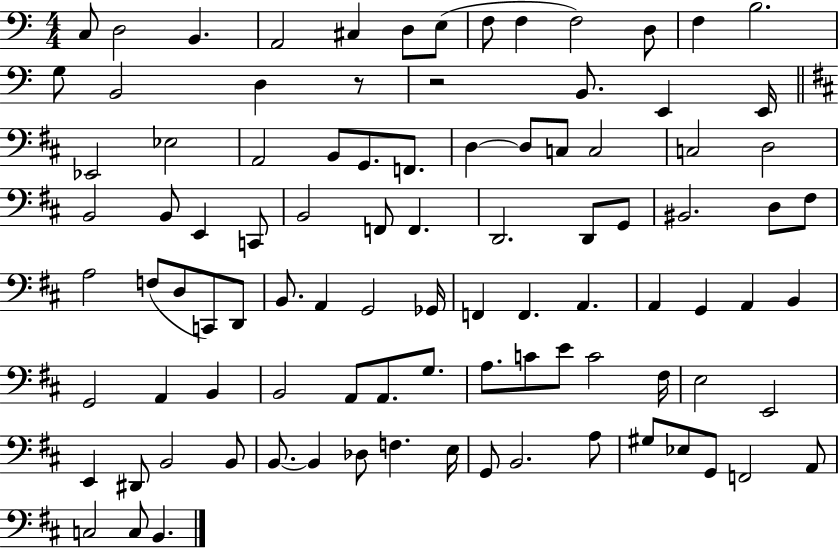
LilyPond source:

{
  \clef bass
  \numericTimeSignature
  \time 4/4
  \key c \major
  c8 d2 b,4. | a,2 cis4 d8 e8( | f8 f4 f2) d8 | f4 b2. | \break g8 b,2 d4 r8 | r2 b,8. e,4 e,16 | \bar "||" \break \key d \major ees,2 ees2 | a,2 b,8 g,8. f,8. | d4~ d8 c8 c2 | c2 d2 | \break b,2 b,8 e,4 c,8 | b,2 f,8 f,4. | d,2. d,8 g,8 | bis,2. d8 fis8 | \break a2 f8( d8 c,8) d,8 | b,8. a,4 g,2 ges,16 | f,4 f,4. a,4. | a,4 g,4 a,4 b,4 | \break g,2 a,4 b,4 | b,2 a,8 a,8. g8. | a8. c'8 e'8 c'2 fis16 | e2 e,2 | \break e,4 dis,8 b,2 b,8 | b,8.~ b,4 des8 f4. e16 | g,8 b,2. a8 | gis8 ees8 g,8 f,2 a,8 | \break c2 c8 b,4. | \bar "|."
}